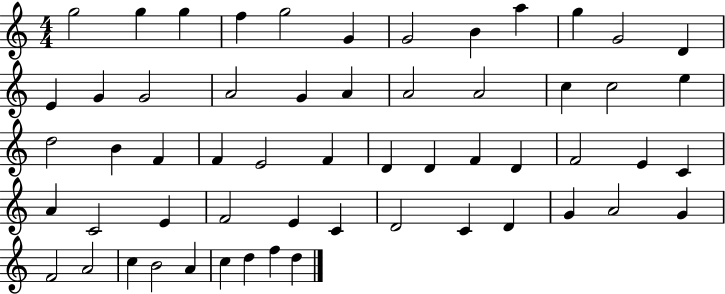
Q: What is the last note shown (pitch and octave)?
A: D5